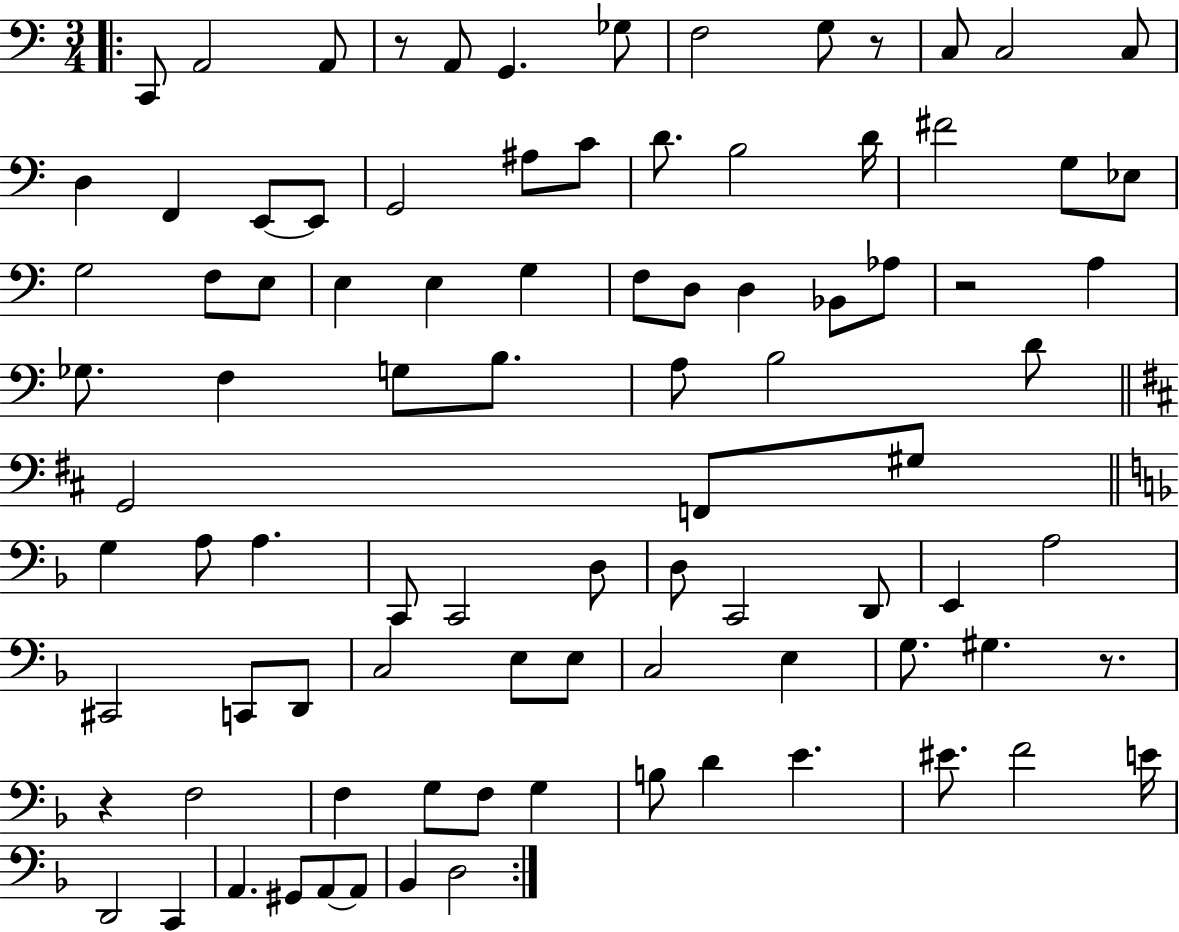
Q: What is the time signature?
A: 3/4